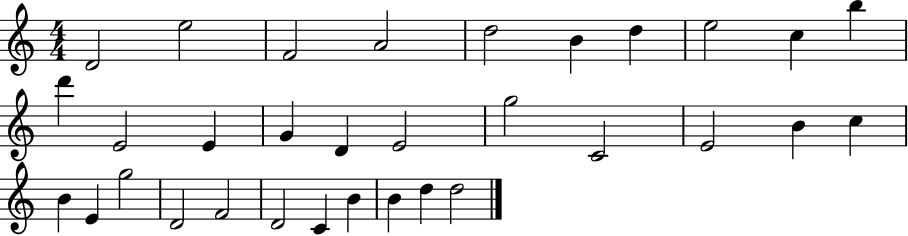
D4/h E5/h F4/h A4/h D5/h B4/q D5/q E5/h C5/q B5/q D6/q E4/h E4/q G4/q D4/q E4/h G5/h C4/h E4/h B4/q C5/q B4/q E4/q G5/h D4/h F4/h D4/h C4/q B4/q B4/q D5/q D5/h